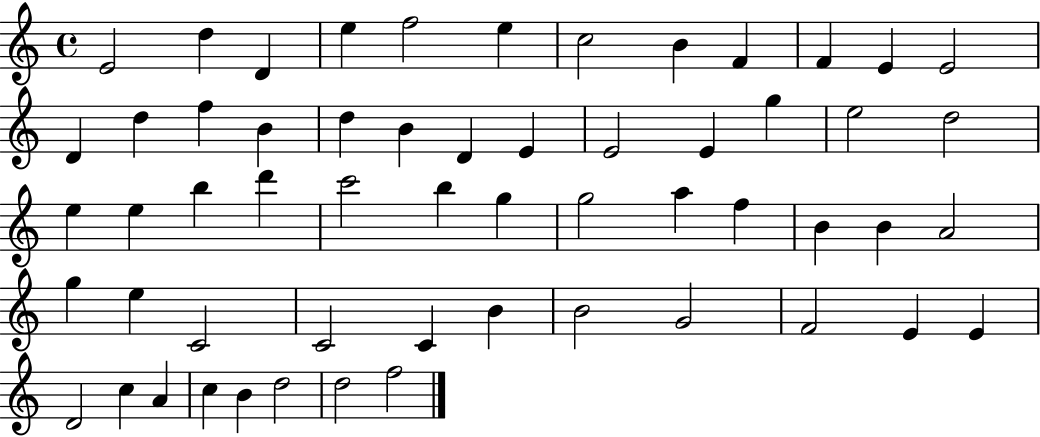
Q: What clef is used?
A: treble